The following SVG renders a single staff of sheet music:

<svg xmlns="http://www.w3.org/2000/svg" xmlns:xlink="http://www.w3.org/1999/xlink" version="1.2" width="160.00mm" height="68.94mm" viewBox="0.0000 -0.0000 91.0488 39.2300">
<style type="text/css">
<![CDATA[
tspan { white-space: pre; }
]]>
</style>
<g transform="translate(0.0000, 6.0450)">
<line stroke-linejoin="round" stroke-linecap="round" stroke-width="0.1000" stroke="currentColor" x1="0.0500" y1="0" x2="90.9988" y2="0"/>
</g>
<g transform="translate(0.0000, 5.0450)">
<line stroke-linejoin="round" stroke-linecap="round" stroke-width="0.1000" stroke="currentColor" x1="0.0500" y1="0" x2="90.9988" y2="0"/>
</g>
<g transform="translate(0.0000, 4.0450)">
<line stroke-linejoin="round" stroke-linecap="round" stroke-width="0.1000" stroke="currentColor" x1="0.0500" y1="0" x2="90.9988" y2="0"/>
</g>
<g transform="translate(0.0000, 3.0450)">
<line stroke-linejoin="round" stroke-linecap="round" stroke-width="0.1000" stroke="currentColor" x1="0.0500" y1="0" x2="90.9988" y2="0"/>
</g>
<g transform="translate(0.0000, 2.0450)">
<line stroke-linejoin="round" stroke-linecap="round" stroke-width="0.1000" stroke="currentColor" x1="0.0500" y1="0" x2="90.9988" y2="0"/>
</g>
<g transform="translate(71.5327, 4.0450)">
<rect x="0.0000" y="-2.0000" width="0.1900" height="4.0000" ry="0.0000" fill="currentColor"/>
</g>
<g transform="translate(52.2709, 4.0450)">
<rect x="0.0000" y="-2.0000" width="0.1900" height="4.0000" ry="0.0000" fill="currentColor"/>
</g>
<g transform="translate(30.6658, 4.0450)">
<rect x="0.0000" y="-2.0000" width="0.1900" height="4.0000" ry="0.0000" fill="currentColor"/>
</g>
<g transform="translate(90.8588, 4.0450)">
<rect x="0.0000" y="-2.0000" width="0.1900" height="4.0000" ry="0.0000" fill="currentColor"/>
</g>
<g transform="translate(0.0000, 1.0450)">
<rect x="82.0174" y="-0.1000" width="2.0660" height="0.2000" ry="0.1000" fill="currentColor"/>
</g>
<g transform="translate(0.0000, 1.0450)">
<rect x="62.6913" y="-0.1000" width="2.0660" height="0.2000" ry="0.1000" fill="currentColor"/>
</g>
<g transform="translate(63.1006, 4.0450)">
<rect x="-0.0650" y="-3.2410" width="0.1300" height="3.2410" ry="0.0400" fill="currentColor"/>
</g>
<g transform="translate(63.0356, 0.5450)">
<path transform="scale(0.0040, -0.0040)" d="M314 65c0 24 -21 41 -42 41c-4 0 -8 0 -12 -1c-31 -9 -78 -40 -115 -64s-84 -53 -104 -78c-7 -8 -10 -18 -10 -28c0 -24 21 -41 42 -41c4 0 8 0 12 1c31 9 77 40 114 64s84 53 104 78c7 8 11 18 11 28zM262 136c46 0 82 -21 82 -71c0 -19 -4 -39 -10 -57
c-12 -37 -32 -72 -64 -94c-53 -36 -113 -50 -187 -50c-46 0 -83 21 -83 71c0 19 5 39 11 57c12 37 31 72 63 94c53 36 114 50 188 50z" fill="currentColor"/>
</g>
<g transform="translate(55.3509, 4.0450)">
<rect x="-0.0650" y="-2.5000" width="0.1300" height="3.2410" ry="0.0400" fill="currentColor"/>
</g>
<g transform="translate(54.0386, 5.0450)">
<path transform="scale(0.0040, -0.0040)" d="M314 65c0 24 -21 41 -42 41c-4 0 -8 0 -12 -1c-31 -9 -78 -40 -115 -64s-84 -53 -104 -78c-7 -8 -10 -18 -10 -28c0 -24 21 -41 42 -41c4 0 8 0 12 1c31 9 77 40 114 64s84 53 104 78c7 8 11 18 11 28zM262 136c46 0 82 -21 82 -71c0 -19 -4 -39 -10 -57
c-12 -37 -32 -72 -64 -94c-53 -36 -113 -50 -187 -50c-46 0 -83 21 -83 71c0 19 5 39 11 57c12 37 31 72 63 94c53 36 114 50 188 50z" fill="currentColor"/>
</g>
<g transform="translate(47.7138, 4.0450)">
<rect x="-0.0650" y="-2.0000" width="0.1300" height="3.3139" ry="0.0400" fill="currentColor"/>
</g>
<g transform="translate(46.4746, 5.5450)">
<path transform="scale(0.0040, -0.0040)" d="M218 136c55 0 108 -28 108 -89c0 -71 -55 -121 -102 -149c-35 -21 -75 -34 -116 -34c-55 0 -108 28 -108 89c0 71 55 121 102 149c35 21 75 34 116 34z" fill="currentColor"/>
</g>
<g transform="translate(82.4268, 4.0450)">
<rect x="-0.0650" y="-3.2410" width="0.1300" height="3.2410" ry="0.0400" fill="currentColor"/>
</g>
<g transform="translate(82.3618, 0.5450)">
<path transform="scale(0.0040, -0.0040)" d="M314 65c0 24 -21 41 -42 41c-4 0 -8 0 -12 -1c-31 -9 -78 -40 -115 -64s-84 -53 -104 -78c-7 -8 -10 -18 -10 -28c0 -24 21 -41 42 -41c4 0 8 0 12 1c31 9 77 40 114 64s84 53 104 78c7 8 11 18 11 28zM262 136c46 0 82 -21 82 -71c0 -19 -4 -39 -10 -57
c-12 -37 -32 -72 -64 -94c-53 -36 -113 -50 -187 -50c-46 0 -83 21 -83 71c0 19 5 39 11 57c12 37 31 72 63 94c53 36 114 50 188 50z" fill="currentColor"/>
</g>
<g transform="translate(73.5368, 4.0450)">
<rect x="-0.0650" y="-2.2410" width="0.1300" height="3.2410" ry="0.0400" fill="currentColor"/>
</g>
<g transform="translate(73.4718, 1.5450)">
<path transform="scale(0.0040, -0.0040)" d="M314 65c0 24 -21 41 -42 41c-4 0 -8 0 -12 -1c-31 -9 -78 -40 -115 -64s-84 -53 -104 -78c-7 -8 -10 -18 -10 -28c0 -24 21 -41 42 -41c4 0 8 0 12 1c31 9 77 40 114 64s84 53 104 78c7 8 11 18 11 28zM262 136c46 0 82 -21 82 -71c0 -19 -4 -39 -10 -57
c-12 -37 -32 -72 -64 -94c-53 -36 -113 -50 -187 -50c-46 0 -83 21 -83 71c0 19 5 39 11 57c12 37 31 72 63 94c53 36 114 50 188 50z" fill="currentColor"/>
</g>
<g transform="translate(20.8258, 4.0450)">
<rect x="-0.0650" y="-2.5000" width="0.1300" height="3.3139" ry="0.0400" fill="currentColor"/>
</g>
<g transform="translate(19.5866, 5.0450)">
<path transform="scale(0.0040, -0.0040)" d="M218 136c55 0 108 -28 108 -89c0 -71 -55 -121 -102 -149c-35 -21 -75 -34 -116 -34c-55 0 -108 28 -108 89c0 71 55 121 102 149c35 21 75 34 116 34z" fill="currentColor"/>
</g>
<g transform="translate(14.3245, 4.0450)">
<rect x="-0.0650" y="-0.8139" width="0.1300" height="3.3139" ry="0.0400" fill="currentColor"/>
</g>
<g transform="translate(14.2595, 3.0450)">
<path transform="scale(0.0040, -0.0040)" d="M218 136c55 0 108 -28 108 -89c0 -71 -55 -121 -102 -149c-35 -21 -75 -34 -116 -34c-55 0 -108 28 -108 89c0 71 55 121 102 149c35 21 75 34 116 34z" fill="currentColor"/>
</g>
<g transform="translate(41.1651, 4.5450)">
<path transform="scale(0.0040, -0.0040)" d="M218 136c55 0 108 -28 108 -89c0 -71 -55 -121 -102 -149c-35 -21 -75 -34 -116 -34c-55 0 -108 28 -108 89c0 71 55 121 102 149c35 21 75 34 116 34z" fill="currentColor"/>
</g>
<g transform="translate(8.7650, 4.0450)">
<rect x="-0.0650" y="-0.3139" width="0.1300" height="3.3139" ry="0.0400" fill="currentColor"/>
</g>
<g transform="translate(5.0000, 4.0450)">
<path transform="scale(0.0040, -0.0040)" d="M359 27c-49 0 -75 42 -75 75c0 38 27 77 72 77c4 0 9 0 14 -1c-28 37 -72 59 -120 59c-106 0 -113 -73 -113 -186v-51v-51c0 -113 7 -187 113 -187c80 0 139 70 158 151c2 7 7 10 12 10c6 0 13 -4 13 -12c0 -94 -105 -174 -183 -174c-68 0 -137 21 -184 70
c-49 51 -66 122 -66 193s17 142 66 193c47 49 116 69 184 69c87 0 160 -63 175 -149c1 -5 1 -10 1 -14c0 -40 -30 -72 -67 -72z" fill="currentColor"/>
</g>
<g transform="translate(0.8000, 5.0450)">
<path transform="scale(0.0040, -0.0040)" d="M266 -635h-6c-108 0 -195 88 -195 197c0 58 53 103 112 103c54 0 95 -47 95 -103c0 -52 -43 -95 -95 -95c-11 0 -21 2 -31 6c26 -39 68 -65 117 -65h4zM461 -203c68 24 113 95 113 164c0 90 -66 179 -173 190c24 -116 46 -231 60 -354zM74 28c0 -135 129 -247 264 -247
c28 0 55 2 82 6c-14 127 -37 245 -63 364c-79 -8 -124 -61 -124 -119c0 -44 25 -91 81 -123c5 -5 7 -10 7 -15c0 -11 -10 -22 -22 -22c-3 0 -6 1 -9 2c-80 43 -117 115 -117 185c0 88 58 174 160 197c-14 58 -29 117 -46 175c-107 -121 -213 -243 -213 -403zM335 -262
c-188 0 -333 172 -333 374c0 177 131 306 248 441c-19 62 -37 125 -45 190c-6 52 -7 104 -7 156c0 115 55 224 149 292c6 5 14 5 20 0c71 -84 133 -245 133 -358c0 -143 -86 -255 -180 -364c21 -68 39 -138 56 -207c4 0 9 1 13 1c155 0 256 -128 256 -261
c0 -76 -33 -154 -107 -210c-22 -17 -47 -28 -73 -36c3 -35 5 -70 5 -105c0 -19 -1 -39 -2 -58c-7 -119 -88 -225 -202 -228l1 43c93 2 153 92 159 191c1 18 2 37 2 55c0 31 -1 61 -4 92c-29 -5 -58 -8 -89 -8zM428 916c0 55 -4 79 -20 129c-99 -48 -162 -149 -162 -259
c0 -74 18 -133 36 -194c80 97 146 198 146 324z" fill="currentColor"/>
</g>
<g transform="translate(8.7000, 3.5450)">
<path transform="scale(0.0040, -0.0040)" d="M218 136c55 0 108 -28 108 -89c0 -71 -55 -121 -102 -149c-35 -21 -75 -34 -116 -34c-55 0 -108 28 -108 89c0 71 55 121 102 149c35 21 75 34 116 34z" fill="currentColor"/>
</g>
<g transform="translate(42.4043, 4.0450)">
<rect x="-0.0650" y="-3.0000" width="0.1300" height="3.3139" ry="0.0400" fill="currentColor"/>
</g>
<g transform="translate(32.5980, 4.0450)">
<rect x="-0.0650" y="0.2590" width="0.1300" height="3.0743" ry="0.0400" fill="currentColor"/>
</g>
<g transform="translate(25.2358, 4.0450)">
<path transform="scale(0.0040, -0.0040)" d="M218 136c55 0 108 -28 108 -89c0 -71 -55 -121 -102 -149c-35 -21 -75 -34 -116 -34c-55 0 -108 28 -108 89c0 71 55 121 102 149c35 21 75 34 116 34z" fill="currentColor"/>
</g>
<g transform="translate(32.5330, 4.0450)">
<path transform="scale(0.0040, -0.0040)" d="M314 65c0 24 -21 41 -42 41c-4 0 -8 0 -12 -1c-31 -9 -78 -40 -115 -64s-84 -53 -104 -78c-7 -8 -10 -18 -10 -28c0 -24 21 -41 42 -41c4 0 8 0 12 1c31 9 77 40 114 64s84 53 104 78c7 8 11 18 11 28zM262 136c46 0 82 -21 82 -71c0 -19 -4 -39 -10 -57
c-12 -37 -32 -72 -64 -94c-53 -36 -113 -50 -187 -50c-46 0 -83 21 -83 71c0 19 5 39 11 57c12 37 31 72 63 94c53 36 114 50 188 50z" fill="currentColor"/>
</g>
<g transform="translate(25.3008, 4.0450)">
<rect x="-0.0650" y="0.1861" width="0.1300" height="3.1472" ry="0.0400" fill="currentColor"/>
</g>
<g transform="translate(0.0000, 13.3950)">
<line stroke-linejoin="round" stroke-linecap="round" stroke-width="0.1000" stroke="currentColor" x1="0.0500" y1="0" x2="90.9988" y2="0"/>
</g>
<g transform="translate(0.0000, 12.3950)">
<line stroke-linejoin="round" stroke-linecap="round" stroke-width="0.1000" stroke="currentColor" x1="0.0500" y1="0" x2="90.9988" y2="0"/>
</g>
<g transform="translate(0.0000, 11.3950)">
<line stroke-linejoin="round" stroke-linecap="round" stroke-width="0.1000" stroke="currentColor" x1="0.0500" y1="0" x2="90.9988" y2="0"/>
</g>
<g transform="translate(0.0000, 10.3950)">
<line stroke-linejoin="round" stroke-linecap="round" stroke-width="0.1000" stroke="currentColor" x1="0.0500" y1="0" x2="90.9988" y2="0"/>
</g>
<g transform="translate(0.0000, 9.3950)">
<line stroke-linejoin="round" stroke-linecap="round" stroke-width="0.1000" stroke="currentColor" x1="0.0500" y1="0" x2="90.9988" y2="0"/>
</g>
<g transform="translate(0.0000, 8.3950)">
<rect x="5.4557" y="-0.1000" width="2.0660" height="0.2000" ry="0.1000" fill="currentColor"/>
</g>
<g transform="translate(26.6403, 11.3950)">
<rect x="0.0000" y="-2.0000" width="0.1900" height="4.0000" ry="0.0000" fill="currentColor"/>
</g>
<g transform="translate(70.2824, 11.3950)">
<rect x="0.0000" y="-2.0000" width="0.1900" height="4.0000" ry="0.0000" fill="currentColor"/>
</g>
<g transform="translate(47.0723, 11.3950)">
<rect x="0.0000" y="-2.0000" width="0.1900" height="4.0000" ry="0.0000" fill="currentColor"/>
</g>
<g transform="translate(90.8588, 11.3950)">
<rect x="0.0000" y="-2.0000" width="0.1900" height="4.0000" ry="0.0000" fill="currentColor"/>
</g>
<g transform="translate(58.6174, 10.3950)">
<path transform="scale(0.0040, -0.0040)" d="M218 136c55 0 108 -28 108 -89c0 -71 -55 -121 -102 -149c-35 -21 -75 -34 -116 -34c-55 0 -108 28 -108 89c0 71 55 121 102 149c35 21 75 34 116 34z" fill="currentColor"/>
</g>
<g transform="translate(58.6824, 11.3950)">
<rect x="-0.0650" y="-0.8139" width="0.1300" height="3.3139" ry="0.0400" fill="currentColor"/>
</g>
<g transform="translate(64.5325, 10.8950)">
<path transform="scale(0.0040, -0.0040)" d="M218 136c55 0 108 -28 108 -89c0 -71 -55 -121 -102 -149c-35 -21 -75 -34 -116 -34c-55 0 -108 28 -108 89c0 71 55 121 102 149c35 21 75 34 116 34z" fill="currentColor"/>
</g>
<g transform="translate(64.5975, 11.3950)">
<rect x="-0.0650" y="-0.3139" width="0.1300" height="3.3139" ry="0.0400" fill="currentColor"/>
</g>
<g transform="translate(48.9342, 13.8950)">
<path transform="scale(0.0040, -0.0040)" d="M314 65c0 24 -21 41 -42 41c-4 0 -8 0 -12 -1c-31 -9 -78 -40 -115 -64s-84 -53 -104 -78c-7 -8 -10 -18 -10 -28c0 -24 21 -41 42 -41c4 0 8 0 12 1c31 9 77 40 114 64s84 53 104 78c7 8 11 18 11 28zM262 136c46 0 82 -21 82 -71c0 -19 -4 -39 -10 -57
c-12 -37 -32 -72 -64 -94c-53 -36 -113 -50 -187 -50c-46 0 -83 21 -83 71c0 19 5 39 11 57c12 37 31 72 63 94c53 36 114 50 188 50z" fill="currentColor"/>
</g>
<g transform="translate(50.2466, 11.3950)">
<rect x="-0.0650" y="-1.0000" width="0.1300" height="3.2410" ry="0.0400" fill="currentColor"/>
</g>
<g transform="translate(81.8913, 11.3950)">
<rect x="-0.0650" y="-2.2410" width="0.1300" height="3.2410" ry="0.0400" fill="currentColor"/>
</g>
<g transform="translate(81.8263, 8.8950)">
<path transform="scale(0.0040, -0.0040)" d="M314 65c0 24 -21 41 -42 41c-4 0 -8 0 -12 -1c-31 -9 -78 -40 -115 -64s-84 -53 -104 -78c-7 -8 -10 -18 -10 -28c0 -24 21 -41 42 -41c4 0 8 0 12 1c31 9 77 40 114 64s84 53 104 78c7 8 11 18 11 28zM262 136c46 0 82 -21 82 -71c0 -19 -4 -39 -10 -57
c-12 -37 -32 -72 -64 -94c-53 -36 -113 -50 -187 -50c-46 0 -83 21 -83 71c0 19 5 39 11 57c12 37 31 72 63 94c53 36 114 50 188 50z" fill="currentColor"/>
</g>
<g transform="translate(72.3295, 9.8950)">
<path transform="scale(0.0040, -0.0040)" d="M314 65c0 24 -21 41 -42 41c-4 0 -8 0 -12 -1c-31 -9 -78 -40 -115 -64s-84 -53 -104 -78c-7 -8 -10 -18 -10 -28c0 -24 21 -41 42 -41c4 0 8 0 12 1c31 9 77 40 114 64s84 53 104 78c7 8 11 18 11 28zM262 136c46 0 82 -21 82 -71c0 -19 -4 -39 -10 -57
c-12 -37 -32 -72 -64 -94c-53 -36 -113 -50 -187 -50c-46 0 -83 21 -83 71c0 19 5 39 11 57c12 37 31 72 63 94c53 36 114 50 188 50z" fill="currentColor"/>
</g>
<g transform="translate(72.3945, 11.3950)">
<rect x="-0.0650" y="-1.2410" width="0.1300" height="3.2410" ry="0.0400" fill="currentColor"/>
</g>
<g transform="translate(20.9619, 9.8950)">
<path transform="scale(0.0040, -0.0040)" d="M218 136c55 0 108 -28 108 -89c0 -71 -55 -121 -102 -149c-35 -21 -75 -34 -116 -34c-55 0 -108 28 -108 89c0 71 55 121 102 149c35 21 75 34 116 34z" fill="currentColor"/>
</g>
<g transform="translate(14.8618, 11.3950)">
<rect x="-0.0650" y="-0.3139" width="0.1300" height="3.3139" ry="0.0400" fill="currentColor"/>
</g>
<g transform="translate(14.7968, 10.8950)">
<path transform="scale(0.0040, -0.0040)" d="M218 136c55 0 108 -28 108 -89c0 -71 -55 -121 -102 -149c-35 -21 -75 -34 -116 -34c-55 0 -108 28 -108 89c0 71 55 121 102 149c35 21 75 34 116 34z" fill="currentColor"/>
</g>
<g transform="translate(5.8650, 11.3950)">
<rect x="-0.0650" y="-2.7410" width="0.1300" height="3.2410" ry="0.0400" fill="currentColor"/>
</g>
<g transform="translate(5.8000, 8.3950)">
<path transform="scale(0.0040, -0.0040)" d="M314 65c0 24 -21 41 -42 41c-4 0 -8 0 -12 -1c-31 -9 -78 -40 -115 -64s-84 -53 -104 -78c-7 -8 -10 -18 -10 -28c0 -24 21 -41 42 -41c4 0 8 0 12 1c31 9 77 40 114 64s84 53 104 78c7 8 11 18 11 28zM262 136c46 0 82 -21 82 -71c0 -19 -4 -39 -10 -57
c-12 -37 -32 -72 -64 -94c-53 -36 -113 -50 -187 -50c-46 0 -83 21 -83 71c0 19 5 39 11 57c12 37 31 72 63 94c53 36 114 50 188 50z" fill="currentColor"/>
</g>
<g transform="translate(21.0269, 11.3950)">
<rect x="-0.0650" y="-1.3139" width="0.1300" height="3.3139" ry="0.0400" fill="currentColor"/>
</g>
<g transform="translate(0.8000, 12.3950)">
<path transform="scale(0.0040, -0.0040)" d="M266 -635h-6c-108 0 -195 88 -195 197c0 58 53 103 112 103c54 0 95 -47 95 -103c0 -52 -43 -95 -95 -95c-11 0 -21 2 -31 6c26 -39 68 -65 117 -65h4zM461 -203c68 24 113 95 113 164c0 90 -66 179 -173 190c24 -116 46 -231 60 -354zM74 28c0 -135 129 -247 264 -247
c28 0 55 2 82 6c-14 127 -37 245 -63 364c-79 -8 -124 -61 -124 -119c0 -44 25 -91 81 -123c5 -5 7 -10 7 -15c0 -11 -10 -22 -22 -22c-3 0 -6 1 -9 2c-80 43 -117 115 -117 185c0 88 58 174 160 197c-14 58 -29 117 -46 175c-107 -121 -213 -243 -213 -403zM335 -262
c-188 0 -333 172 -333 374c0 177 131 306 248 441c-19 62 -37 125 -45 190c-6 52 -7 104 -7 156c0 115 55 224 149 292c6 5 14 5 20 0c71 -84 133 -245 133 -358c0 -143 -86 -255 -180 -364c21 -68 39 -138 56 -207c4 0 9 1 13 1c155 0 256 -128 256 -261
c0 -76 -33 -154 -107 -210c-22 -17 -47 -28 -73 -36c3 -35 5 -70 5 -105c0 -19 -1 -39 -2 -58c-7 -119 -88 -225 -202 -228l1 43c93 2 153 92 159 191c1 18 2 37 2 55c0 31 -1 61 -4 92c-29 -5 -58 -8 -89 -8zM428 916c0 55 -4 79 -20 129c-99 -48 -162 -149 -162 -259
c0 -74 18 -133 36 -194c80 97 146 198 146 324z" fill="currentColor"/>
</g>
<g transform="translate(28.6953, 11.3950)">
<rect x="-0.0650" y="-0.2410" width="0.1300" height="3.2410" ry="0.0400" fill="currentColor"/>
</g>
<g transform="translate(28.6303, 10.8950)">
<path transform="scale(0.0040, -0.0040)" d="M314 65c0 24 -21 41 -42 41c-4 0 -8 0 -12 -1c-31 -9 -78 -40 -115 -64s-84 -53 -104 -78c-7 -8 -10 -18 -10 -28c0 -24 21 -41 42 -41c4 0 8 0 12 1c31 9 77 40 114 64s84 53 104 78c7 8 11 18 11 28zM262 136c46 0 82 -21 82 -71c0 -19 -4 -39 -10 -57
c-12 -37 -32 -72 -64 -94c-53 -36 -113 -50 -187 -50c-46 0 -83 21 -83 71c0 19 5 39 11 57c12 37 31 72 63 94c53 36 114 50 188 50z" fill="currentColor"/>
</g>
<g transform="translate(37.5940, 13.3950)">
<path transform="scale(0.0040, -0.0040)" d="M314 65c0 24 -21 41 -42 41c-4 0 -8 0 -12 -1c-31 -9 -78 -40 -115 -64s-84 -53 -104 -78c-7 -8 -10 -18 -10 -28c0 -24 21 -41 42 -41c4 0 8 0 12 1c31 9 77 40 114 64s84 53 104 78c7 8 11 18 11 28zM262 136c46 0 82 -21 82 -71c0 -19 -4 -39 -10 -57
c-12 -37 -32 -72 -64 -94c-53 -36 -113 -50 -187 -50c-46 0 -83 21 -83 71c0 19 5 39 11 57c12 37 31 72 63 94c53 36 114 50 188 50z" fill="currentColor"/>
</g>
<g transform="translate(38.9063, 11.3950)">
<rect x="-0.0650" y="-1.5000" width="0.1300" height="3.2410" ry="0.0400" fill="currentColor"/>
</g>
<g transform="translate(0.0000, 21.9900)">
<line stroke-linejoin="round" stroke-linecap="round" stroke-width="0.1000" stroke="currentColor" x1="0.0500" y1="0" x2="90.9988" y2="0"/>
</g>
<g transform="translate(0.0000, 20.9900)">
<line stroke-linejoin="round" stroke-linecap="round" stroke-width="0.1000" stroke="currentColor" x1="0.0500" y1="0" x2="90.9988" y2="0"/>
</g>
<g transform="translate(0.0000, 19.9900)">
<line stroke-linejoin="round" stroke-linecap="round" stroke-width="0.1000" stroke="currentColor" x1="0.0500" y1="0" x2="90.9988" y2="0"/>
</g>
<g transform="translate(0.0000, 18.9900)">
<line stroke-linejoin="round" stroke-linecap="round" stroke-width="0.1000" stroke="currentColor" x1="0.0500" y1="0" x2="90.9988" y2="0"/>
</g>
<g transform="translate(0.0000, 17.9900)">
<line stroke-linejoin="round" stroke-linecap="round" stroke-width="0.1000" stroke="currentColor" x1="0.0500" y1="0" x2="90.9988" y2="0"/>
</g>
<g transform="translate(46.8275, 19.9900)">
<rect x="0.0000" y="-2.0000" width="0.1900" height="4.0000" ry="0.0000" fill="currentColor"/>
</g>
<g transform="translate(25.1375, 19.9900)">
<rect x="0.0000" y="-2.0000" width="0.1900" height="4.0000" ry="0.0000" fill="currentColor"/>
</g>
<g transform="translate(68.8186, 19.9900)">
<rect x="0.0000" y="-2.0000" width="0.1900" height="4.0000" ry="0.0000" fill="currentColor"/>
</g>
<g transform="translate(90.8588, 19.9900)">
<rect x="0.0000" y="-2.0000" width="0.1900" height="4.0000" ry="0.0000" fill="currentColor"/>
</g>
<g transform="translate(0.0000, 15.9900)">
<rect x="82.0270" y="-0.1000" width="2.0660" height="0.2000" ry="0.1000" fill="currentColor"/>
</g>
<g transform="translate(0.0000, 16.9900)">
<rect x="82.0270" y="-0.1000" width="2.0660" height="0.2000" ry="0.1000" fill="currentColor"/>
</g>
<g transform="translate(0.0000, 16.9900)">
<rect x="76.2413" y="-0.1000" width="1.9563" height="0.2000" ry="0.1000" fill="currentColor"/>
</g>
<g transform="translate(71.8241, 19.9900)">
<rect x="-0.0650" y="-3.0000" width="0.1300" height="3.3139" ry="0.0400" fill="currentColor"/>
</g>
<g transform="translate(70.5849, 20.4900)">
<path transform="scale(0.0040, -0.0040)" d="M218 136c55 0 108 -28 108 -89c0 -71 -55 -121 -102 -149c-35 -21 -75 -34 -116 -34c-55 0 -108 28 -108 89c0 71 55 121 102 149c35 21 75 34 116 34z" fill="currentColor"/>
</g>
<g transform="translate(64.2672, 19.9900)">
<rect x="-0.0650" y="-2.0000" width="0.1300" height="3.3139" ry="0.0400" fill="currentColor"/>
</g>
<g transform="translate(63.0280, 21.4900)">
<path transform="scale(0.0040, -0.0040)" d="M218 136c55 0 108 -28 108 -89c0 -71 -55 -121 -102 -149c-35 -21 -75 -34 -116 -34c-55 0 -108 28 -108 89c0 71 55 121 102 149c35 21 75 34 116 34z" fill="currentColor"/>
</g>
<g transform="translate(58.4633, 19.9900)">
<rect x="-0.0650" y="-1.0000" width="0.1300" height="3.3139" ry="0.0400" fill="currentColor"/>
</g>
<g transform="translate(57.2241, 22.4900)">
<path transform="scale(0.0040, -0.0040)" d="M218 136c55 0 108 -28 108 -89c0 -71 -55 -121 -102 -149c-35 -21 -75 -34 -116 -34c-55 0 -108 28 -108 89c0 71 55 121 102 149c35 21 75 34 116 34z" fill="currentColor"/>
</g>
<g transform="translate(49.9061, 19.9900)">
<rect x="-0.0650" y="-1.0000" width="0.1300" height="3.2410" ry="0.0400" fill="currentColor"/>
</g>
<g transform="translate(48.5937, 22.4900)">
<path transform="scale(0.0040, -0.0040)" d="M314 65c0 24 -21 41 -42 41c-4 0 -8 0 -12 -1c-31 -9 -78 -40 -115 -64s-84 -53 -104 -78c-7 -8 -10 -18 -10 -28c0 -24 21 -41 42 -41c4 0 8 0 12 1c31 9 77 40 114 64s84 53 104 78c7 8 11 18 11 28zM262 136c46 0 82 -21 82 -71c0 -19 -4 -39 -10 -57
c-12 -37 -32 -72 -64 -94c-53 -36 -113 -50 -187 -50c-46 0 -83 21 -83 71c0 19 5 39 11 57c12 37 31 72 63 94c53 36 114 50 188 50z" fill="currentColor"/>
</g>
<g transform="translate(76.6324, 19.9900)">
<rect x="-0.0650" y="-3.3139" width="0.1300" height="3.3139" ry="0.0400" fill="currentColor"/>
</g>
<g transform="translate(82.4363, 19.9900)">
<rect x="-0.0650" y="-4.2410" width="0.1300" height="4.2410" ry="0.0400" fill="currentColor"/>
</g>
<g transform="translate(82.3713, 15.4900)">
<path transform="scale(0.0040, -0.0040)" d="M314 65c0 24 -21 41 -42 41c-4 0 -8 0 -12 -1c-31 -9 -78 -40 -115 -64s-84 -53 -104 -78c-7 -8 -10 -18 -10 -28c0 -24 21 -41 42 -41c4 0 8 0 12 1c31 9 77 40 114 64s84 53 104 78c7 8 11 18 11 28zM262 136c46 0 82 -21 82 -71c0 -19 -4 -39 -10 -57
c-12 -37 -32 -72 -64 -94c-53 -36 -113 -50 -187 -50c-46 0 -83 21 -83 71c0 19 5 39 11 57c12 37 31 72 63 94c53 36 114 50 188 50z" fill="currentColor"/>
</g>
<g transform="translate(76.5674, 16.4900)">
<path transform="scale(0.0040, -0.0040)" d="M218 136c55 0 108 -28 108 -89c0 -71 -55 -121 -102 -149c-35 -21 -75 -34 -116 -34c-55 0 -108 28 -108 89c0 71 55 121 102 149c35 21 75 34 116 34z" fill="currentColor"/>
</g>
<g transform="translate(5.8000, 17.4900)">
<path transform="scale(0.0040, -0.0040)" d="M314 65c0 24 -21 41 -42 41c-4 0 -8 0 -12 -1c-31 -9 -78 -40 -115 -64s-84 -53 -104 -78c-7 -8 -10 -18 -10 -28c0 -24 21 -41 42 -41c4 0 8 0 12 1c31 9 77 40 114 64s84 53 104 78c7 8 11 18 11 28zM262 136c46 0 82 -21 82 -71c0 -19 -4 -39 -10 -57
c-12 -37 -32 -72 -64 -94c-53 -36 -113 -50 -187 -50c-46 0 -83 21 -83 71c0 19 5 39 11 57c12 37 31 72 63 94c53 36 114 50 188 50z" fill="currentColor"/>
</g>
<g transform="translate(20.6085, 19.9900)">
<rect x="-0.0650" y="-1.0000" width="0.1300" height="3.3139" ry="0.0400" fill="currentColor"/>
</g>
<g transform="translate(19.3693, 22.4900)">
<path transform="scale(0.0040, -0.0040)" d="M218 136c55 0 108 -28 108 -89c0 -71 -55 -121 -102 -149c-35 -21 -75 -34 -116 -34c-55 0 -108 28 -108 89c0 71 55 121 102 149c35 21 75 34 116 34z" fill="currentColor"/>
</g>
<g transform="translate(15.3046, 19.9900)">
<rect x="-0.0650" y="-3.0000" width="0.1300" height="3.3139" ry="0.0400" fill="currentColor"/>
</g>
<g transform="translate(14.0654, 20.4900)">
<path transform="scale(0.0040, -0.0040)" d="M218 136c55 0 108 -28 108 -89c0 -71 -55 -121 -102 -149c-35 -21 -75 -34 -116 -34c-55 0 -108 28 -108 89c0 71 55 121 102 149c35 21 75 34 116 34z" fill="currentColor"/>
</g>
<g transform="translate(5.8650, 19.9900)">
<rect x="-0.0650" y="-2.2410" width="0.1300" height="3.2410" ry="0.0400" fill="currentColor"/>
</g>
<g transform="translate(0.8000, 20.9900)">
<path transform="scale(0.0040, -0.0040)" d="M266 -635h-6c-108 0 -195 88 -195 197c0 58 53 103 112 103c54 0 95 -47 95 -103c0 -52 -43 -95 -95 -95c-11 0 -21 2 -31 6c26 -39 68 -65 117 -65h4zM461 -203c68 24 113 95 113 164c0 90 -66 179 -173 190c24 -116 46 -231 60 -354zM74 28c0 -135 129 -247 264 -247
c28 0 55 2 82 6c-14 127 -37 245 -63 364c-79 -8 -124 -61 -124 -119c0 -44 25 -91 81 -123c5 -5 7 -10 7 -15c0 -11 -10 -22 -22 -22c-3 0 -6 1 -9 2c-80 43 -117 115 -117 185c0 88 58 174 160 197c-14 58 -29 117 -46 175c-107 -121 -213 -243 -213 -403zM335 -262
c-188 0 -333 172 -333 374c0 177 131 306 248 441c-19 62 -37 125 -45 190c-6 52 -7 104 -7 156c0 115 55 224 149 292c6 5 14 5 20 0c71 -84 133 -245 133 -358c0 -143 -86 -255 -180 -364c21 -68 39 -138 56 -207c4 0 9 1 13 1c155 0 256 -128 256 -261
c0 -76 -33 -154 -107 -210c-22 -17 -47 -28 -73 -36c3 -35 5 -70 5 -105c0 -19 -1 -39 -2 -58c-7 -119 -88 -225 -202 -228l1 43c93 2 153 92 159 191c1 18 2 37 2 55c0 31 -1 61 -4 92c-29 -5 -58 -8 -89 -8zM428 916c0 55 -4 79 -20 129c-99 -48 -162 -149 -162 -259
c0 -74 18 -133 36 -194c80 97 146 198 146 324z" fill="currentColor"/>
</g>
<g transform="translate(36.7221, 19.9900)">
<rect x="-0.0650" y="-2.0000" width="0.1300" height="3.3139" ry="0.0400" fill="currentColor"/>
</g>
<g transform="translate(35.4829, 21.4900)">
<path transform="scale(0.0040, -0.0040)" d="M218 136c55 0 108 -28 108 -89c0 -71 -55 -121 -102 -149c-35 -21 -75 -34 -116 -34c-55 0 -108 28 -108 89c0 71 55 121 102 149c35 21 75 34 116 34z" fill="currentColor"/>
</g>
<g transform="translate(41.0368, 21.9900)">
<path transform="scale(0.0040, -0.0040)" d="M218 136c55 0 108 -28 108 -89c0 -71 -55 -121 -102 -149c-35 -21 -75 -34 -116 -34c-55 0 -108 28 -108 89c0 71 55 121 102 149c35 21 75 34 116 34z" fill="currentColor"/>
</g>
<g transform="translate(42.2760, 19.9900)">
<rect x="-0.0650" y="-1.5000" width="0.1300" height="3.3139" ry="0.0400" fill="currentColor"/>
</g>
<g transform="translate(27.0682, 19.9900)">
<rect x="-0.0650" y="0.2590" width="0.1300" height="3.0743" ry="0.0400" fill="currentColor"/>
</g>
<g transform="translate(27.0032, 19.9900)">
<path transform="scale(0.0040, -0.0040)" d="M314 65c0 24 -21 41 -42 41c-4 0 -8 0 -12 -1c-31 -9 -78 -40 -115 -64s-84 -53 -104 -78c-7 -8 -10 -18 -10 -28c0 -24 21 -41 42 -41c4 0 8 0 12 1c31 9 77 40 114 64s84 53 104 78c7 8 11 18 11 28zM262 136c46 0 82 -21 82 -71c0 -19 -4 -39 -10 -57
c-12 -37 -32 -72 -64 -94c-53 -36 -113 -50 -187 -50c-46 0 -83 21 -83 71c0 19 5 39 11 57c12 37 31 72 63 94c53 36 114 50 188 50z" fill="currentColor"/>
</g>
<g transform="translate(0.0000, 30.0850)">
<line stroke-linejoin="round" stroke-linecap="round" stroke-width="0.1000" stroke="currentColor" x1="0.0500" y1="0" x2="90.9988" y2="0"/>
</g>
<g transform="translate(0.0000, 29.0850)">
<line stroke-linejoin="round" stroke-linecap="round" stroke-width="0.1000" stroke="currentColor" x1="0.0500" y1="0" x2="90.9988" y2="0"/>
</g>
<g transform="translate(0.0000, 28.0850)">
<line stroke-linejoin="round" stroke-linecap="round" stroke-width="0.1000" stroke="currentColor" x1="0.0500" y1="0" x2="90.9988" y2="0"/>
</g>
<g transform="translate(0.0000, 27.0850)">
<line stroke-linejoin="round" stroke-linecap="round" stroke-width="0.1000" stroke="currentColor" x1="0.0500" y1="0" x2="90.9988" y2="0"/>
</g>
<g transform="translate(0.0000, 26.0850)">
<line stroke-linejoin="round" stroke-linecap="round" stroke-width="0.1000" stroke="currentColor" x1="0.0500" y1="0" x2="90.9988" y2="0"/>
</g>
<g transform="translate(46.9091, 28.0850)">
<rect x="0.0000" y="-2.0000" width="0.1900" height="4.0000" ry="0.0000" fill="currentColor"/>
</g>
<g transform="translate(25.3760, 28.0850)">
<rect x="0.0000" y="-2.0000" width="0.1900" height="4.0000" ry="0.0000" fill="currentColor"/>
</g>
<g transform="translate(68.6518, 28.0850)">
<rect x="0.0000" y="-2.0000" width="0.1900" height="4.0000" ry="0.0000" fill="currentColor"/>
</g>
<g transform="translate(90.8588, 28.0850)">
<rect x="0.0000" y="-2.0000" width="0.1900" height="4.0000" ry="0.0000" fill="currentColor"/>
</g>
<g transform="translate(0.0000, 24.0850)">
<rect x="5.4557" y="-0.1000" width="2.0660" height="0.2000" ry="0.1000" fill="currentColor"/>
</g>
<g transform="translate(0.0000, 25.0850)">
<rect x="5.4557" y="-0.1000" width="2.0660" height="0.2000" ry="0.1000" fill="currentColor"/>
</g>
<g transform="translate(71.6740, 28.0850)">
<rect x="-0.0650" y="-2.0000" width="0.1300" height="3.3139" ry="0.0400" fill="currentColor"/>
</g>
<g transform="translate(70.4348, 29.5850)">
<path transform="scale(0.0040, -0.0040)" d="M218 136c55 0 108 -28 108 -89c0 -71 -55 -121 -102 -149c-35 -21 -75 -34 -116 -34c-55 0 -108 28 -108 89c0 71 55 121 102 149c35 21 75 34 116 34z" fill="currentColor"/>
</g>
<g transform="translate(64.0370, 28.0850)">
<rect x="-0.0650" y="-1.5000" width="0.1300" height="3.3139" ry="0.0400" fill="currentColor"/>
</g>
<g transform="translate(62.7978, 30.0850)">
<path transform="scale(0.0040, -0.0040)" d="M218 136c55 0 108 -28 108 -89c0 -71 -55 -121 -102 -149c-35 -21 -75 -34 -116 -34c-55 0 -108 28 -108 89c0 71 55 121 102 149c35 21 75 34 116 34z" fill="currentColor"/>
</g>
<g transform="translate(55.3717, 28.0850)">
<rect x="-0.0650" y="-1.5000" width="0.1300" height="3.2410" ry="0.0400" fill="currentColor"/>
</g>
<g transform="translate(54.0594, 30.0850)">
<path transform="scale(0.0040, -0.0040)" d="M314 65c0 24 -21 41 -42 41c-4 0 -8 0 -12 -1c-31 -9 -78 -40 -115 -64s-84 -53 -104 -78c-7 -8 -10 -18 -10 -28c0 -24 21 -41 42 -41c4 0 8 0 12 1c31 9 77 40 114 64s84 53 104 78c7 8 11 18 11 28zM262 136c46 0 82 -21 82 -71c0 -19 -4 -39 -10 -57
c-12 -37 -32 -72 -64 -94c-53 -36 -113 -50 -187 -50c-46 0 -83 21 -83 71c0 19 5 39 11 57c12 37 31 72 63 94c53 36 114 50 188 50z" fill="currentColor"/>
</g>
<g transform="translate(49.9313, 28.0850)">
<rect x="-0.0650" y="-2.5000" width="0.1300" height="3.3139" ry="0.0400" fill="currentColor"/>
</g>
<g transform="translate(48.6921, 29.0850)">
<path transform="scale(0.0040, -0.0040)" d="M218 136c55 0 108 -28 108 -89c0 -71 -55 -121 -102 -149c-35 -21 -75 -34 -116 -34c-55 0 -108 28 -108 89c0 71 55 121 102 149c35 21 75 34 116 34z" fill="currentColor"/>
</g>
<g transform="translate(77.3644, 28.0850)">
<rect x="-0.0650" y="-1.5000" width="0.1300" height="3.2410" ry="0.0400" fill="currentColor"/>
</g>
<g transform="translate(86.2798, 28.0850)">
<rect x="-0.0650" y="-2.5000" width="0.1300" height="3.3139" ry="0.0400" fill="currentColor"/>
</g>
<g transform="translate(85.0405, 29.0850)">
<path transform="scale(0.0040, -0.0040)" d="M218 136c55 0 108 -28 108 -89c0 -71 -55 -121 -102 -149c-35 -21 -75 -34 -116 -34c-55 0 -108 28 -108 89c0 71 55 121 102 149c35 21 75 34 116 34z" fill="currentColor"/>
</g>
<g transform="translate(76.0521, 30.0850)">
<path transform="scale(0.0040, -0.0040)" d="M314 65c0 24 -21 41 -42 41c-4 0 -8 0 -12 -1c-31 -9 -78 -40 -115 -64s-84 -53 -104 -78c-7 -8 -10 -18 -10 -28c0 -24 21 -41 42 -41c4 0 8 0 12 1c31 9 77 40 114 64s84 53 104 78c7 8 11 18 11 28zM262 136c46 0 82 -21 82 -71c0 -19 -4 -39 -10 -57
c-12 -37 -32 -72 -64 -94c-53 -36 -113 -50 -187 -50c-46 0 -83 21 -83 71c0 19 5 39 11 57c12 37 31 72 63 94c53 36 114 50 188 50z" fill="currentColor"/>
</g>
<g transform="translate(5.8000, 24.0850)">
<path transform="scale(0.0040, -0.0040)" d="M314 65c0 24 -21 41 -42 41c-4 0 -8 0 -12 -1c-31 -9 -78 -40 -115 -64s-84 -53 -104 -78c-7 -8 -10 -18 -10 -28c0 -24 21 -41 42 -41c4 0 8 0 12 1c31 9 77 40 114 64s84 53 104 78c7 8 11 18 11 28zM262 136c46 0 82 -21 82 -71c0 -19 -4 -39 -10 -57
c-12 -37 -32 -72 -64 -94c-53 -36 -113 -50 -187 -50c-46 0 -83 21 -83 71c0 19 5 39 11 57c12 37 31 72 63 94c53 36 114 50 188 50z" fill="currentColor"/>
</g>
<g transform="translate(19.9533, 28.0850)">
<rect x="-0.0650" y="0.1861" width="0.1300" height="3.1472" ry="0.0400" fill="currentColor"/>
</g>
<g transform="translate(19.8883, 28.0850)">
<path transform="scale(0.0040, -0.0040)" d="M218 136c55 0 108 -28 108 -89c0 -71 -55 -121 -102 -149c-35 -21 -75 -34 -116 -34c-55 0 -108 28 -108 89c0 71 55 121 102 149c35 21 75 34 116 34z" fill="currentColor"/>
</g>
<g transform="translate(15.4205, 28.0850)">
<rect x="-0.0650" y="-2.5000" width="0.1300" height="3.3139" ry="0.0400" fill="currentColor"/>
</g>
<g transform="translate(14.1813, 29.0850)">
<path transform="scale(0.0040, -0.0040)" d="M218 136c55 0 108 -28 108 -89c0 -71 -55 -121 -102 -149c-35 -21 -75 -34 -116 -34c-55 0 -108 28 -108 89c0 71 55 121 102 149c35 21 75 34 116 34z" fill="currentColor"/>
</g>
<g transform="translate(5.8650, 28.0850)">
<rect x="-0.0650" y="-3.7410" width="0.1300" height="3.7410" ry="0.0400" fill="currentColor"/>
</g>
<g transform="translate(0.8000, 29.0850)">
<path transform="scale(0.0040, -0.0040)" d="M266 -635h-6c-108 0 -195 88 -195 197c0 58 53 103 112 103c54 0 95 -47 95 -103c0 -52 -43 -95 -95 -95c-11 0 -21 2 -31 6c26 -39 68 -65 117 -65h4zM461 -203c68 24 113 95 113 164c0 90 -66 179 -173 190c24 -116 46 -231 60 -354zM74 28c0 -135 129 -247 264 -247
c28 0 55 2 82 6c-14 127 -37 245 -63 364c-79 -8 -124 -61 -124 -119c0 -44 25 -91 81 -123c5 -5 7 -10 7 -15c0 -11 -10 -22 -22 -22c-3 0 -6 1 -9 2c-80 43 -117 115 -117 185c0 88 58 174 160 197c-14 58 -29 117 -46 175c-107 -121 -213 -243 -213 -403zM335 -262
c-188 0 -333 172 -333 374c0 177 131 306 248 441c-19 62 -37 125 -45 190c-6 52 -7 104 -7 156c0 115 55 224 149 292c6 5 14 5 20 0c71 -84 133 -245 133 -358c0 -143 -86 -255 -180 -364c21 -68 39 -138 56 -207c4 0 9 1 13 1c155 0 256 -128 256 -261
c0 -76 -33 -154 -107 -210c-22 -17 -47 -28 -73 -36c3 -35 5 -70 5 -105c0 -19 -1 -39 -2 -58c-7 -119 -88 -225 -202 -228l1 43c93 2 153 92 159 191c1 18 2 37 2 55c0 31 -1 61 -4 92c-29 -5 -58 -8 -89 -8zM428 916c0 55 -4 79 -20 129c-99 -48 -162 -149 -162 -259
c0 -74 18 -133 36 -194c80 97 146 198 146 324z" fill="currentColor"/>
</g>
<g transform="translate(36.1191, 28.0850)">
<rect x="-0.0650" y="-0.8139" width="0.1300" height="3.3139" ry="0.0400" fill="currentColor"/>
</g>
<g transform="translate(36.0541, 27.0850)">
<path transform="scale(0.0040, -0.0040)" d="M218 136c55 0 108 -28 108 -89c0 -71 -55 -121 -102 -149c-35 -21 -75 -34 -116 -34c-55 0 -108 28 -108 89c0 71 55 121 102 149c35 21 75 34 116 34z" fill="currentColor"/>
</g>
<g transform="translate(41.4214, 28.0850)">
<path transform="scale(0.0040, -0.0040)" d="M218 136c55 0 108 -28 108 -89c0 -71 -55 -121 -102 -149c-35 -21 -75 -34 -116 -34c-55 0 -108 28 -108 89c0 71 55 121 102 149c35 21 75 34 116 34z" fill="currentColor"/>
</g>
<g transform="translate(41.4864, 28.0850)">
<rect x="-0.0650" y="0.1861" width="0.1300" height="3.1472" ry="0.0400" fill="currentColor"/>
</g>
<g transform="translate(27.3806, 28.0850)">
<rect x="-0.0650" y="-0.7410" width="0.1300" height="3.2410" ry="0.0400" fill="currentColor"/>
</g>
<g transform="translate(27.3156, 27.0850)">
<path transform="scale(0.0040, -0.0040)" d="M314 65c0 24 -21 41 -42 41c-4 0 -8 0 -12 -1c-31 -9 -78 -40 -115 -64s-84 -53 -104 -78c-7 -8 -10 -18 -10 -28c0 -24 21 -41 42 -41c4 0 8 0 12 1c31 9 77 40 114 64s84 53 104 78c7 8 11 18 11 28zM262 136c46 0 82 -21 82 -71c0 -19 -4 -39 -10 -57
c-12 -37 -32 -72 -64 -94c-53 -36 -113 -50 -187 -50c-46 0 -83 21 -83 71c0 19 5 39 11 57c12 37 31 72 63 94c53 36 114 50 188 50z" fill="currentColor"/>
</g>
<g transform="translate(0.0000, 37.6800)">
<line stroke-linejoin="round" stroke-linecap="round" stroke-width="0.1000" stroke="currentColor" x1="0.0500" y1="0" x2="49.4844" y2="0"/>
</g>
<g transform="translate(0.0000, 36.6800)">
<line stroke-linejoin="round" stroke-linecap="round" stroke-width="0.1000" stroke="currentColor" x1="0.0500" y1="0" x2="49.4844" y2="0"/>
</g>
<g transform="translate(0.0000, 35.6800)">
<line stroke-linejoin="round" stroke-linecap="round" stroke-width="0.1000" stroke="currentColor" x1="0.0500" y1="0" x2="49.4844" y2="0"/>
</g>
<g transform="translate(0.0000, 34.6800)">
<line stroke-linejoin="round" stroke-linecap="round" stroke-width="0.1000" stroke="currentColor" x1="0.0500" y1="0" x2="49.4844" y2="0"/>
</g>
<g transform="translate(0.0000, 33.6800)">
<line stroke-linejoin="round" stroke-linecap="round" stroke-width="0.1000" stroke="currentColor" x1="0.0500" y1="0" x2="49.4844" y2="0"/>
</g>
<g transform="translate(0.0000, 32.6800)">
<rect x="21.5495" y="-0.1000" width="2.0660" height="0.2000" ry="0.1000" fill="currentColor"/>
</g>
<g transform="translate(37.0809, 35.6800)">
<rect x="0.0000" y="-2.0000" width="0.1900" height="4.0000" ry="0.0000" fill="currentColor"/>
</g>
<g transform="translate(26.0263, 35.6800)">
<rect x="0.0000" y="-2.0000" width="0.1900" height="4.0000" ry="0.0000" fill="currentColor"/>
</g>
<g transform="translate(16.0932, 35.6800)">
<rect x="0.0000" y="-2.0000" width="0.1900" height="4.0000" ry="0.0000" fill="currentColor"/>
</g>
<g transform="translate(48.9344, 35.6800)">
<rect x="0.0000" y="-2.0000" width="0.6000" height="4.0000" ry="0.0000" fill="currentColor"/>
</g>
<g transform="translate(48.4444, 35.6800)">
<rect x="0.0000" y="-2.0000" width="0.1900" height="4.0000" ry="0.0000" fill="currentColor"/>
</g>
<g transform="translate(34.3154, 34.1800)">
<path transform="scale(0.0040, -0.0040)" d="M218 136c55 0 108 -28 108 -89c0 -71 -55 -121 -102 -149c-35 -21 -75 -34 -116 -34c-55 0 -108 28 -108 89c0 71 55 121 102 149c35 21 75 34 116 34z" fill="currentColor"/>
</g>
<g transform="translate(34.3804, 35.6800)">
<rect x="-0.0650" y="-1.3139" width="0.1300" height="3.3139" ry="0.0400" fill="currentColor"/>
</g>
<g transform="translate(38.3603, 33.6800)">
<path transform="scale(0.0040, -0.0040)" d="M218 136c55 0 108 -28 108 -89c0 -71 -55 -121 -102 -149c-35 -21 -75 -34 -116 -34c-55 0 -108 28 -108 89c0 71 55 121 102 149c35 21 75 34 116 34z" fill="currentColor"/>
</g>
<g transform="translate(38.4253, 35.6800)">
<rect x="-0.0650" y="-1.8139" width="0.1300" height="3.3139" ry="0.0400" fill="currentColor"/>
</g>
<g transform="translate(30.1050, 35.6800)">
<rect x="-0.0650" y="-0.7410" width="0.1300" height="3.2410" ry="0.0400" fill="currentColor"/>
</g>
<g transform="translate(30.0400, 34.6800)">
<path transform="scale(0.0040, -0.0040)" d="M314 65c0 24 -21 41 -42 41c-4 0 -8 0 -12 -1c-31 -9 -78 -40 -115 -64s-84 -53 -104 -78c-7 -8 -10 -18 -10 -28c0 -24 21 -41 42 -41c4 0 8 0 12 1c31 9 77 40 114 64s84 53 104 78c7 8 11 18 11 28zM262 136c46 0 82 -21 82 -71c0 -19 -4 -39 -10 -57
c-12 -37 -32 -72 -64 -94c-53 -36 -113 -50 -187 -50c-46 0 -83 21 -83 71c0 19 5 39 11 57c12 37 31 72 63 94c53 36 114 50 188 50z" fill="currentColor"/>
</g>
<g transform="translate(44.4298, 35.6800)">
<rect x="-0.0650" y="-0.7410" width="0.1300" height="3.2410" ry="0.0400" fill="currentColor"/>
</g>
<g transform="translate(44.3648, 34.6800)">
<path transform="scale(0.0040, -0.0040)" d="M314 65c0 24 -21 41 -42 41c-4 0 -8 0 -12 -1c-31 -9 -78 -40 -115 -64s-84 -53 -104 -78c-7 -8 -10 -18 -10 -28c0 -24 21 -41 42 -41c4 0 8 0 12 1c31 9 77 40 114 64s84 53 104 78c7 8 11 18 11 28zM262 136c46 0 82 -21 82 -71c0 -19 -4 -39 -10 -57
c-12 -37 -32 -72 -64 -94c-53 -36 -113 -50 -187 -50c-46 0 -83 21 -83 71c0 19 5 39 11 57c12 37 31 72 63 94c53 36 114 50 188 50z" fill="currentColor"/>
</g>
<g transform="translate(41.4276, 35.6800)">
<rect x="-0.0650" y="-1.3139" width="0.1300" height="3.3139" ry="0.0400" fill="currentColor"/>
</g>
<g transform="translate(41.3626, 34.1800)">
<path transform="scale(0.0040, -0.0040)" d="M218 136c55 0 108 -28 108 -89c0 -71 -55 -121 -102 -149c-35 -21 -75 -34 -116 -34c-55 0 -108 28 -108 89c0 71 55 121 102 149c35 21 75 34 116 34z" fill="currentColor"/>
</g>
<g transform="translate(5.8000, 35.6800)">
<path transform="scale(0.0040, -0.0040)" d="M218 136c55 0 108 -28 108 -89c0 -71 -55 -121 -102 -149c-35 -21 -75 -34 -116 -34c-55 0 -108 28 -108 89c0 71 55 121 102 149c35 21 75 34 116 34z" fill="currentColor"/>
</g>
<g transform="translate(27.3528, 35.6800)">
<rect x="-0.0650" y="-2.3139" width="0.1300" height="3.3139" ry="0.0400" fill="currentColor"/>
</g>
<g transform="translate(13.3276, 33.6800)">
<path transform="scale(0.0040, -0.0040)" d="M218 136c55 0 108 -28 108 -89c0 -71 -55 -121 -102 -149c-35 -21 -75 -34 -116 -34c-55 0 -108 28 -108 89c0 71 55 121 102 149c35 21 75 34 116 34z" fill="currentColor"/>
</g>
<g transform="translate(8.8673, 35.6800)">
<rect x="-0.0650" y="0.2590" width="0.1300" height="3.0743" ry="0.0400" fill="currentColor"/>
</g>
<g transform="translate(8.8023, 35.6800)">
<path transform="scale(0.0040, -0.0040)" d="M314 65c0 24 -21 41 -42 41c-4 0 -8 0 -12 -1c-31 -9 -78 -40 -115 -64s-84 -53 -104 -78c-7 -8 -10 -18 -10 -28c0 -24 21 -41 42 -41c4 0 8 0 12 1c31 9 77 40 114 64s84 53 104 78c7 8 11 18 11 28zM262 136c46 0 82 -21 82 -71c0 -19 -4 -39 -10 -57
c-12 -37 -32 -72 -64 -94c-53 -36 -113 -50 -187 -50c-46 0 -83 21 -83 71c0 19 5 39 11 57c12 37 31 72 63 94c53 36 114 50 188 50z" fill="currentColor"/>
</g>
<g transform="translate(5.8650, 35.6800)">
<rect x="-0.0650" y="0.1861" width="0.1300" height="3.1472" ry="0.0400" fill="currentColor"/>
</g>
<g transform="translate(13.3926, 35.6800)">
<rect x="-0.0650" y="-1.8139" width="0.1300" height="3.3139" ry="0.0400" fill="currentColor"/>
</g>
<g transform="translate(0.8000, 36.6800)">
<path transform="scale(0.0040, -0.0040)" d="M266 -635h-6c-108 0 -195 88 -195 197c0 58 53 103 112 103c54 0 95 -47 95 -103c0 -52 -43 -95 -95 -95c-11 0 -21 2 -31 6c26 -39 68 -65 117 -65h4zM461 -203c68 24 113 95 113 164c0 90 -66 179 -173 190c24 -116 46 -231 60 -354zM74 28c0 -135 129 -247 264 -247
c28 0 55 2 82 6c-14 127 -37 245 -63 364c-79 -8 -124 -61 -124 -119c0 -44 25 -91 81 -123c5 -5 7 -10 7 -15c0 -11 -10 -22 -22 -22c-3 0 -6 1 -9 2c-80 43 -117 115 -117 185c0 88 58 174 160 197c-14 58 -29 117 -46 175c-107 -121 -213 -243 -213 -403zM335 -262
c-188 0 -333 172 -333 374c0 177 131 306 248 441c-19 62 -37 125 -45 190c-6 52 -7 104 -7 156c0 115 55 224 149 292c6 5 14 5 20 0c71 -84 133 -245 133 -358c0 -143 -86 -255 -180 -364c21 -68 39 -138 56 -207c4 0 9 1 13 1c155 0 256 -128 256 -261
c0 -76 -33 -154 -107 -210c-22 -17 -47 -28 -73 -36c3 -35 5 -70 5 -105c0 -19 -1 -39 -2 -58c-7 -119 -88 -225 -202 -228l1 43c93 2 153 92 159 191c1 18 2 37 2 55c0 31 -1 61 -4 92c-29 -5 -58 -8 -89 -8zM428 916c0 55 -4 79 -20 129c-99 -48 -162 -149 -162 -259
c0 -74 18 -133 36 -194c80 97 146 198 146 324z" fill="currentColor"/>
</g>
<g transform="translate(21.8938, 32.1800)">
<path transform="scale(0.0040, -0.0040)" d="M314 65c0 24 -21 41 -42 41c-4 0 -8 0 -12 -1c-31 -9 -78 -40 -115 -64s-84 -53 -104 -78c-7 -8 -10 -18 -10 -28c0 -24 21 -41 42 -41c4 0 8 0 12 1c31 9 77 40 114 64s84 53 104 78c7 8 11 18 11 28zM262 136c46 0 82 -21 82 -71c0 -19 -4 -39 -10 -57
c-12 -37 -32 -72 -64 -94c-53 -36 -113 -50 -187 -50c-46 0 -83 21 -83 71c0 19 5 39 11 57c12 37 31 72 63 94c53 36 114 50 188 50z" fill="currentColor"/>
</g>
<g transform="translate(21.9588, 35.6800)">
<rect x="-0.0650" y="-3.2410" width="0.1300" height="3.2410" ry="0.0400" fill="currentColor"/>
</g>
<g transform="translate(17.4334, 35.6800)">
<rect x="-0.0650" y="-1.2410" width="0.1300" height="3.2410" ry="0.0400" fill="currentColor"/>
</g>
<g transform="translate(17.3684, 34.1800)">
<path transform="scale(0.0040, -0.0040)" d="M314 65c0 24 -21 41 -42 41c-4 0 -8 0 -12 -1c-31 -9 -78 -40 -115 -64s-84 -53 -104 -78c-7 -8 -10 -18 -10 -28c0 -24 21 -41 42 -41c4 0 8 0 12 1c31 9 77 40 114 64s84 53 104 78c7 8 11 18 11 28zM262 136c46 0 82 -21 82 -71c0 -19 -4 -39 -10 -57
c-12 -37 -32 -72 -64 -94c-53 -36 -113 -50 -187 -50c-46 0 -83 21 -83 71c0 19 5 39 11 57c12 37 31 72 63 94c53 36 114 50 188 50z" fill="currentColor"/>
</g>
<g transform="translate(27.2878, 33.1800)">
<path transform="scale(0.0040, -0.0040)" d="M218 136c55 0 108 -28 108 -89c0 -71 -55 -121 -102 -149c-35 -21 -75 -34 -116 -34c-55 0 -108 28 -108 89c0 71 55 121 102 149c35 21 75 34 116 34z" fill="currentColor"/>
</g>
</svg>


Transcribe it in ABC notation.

X:1
T:
M:C
L:1/8
K:C
c2 d2 G2 B2 | B4 A2 F2 | G4 b4 | g4 b4 |
a4 c2 e2 | c4 E4 | D4 d2 c2 | e4 g4 |
g4 A2 D2 | B4 F2 E2 | D4 D2 F2 | A2 b2 d'4 |
c'4 G2 B2 | d4 d2 B2 | G2 E4 E2 | F2 E4 G2 |
B2 B4 f2 | e4 b4 | g2 d4 e2 | f2 e2 d4 |]